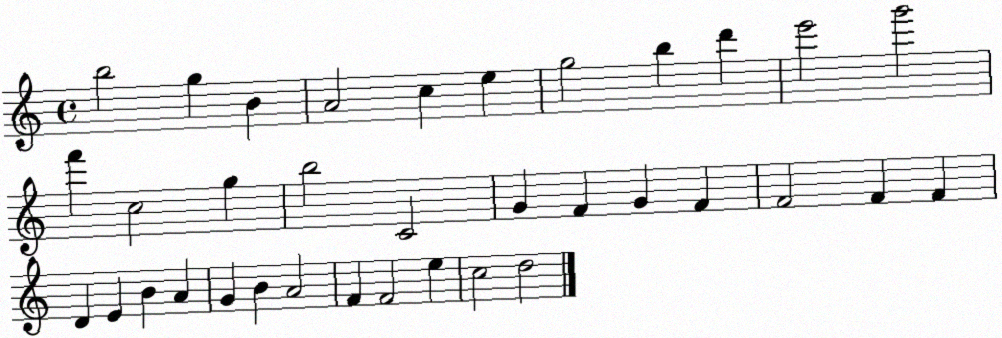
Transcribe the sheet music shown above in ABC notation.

X:1
T:
M:C
L:1/8
K:C
b4 g2 B2 | A4 c2 e2 | g4 b2 d'2 | e'4 g'4 |
f'2 c4 g2 | b4 C4 | G2 F2 G2 F2 | F4 F2 F2 |
D2 E2 B2 A2 | G2 B2 A4 | F2 F4 e2 | c4 d4 |]